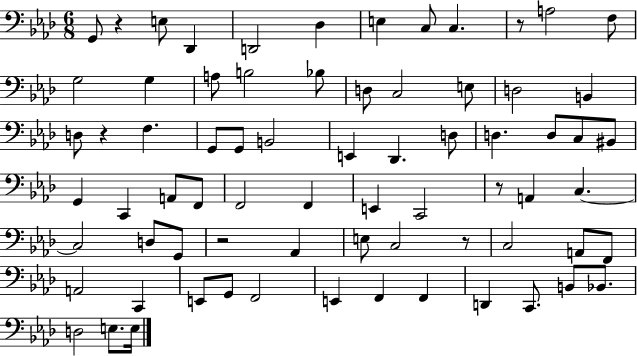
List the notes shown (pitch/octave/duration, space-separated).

G2/e R/q E3/e Db2/q D2/h Db3/q E3/q C3/e C3/q. R/e A3/h F3/e G3/h G3/q A3/e B3/h Bb3/e D3/e C3/h E3/e D3/h B2/q D3/e R/q F3/q. G2/e G2/e B2/h E2/q Db2/q. D3/e D3/q. D3/e C3/e B#2/e G2/q C2/q A2/e F2/e F2/h F2/q E2/q C2/h R/e A2/q C3/q. C3/h D3/e G2/e R/h Ab2/q E3/e C3/h R/e C3/h A2/e F2/e A2/h C2/q E2/e G2/e F2/h E2/q F2/q F2/q D2/q C2/e. B2/e Bb2/e. D3/h E3/e. E3/s